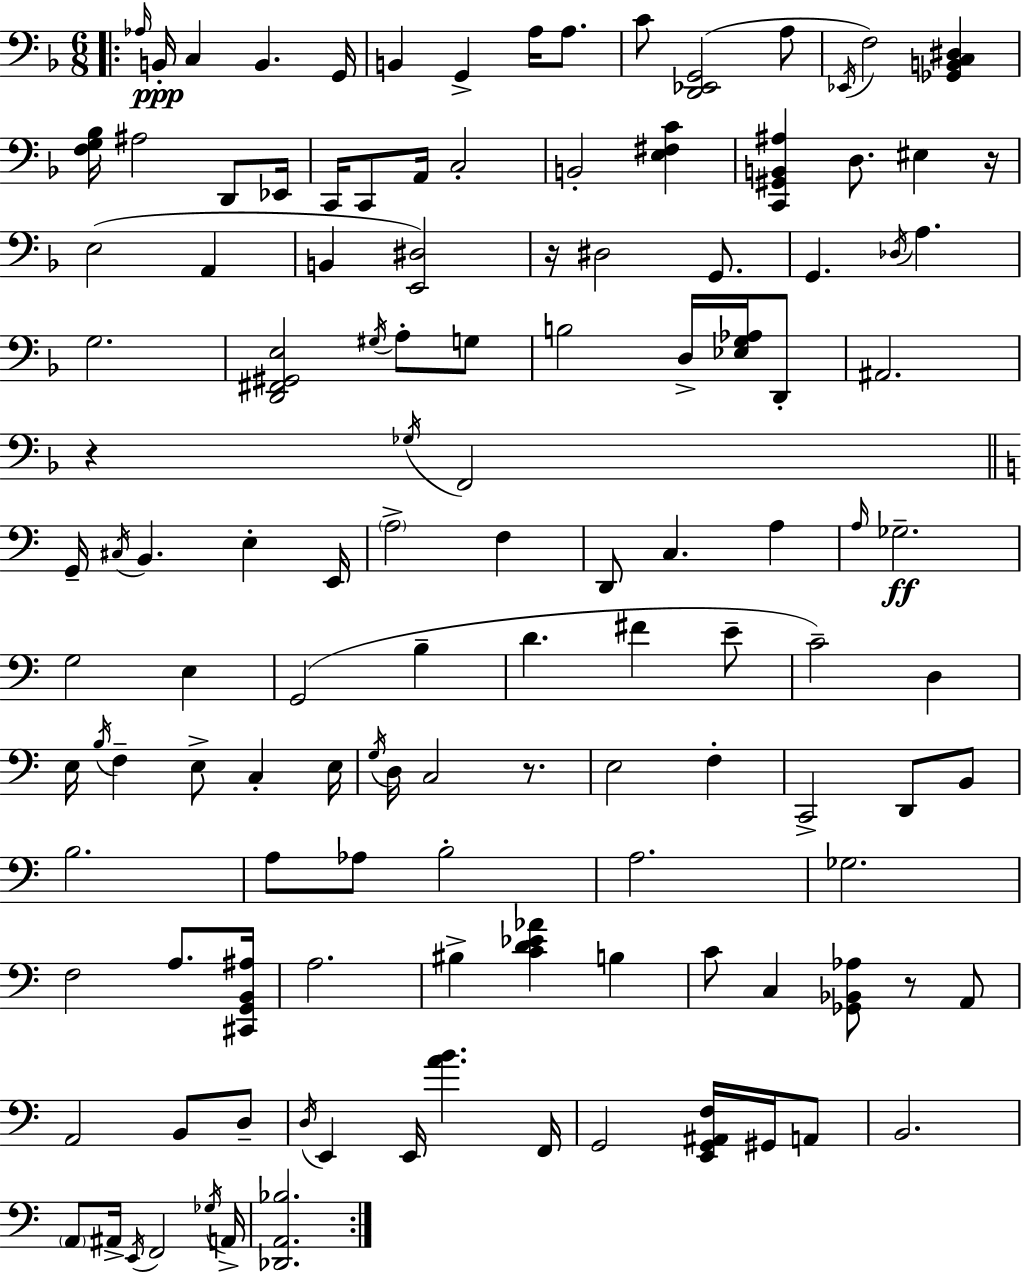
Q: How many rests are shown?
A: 5